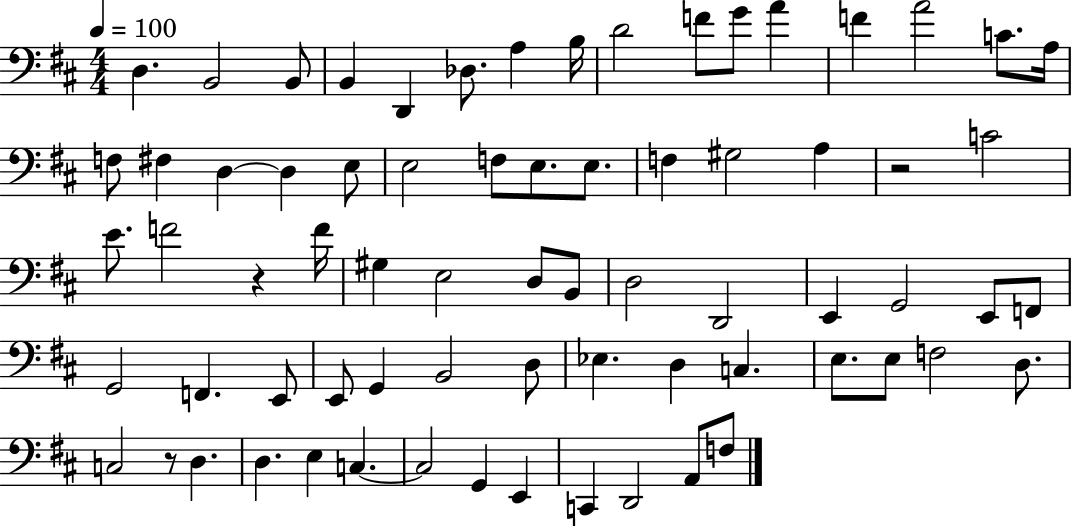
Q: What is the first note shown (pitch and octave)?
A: D3